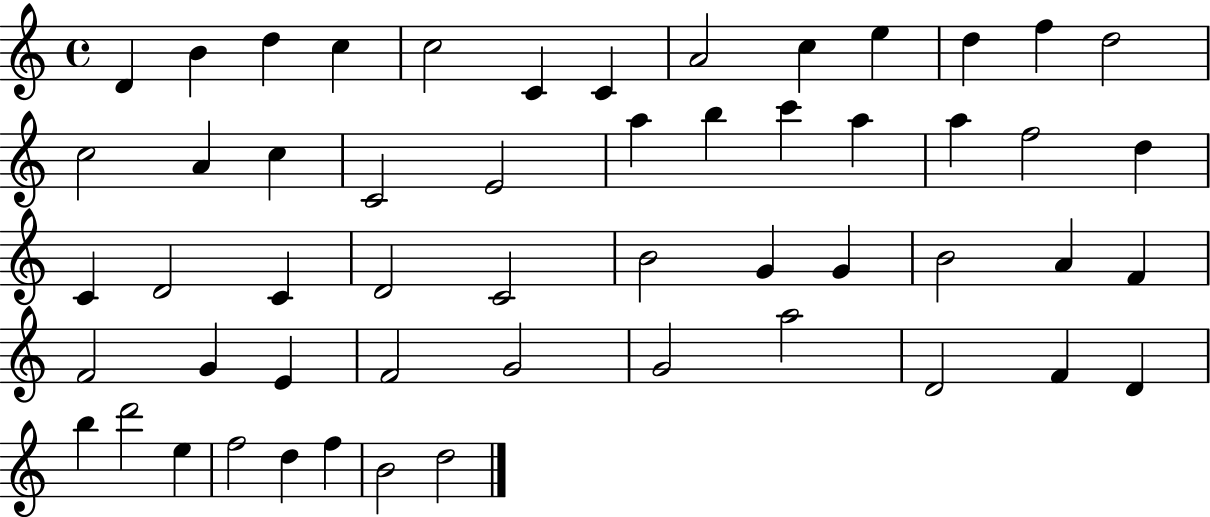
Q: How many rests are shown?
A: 0